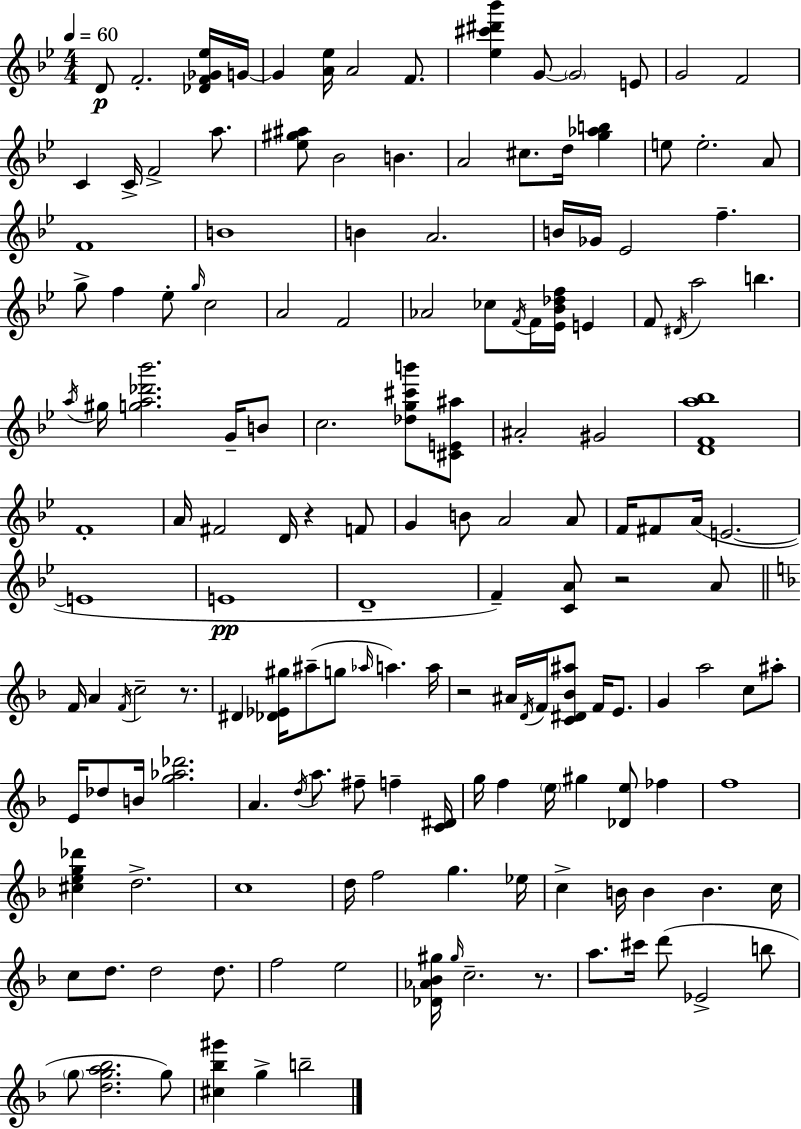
D4/e F4/h. [Db4,F4,Gb4,Eb5]/s G4/s G4/q [A4,Eb5]/s A4/h F4/e. [Eb5,C#6,D#6,Bb6]/q G4/e G4/h E4/e G4/h F4/h C4/q C4/s F4/h A5/e. [Eb5,G#5,A#5]/e Bb4/h B4/q. A4/h C#5/e. D5/s [G5,Ab5,B5]/q E5/e E5/h. A4/e F4/w B4/w B4/q A4/h. B4/s Gb4/s Eb4/h F5/q. G5/e F5/q Eb5/e {G5/s} C5/h A4/h F4/h Ab4/h Cb5/e {F4/s} F4/s [Eb4,Bb4,Db5,F5]/s E4/q F4/e {D#4/s} A5/h B5/q. {A5/s} G#5/s [G5,A5,Db6,Bb6]/h. G4/s B4/e C5/h. [Db5,G5,C#6,B6]/e [C#4,E4,A#5]/e A#4/h G#4/h [D4,F4,A5,Bb5]/w F4/w A4/s F#4/h D4/s R/q F4/e G4/q B4/e A4/h A4/e F4/s F#4/e A4/s E4/h. E4/w E4/w D4/w F4/q [C4,A4]/e R/h A4/e F4/s A4/q {F4/s} C5/h R/e. D#4/q [Db4,Eb4,G#5]/s A#5/e G5/e {Ab5/s} A5/q. A5/s R/h A#4/s {D4/s} F4/s [C4,D#4,Bb4,A#5]/e F4/s E4/e. G4/q A5/h C5/e A#5/e E4/s Db5/e B4/s [G5,Ab5,Db6]/h. A4/q. {D5/s} A5/e. F#5/e F5/q [C4,D#4]/s G5/s F5/q E5/s G#5/q [Db4,E5]/e Fb5/q F5/w [C#5,E5,G5,Db6]/q D5/h. C5/w D5/s F5/h G5/q. Eb5/s C5/q B4/s B4/q B4/q. C5/s C5/e D5/e. D5/h D5/e. F5/h E5/h [Db4,Ab4,Bb4,G#5]/s {G#5/s} C5/h. R/e. A5/e. C#6/s D6/e Eb4/h B5/e G5/e [D5,G5,A5,Bb5]/h. G5/e [C#5,Bb5,G#6]/q G5/q B5/h